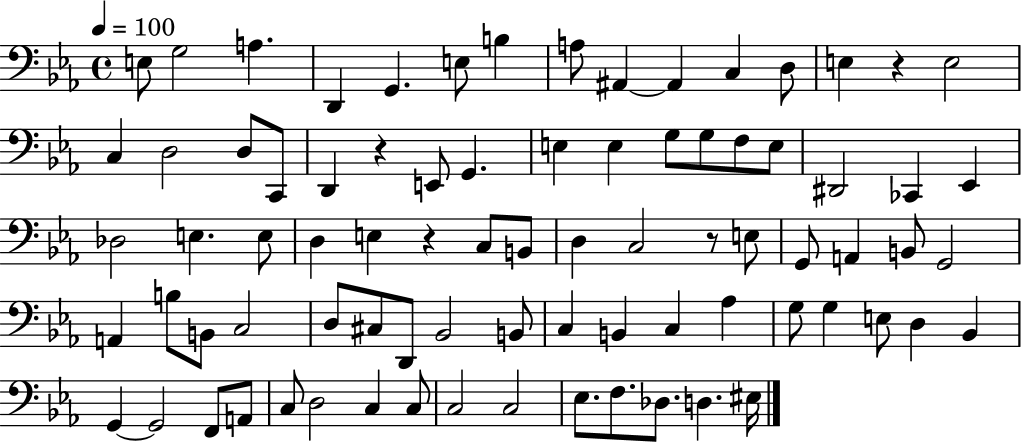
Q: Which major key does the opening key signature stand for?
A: Eb major